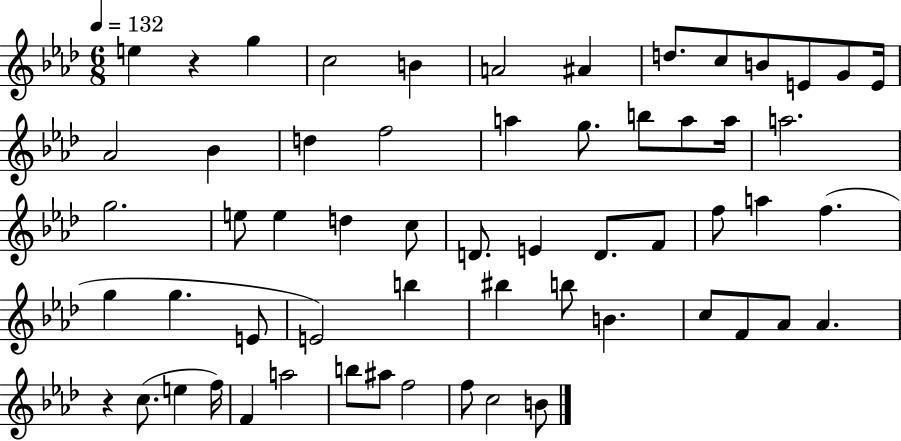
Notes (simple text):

E5/q R/q G5/q C5/h B4/q A4/h A#4/q D5/e. C5/e B4/e E4/e G4/e E4/s Ab4/h Bb4/q D5/q F5/h A5/q G5/e. B5/e A5/e A5/s A5/h. G5/h. E5/e E5/q D5/q C5/e D4/e. E4/q D4/e. F4/e F5/e A5/q F5/q. G5/q G5/q. E4/e E4/h B5/q B#5/q B5/e B4/q. C5/e F4/e Ab4/e Ab4/q. R/q C5/e. E5/q F5/s F4/q A5/h B5/e A#5/e F5/h F5/e C5/h B4/e